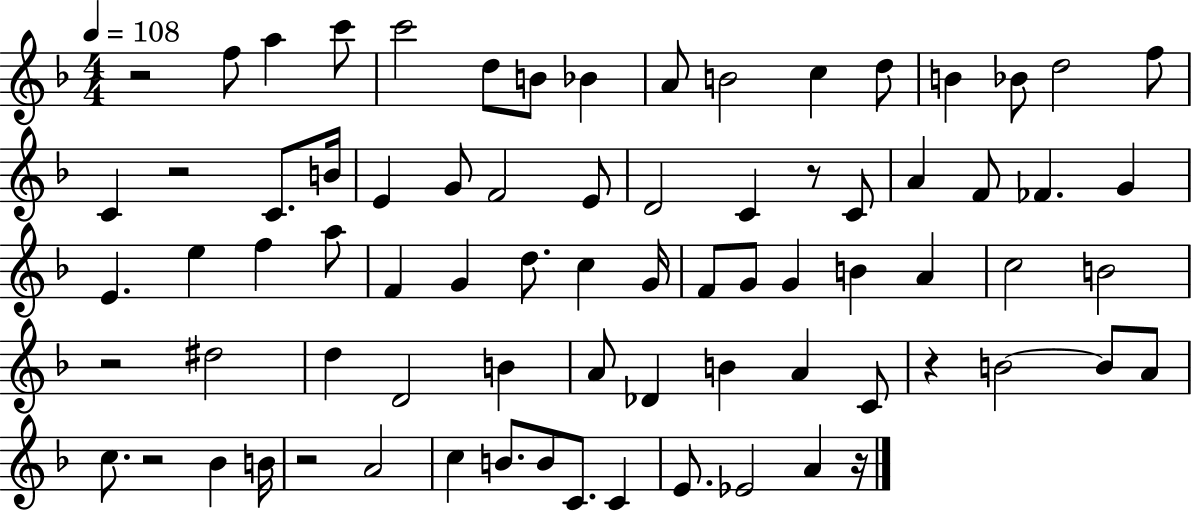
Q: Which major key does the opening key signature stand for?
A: F major